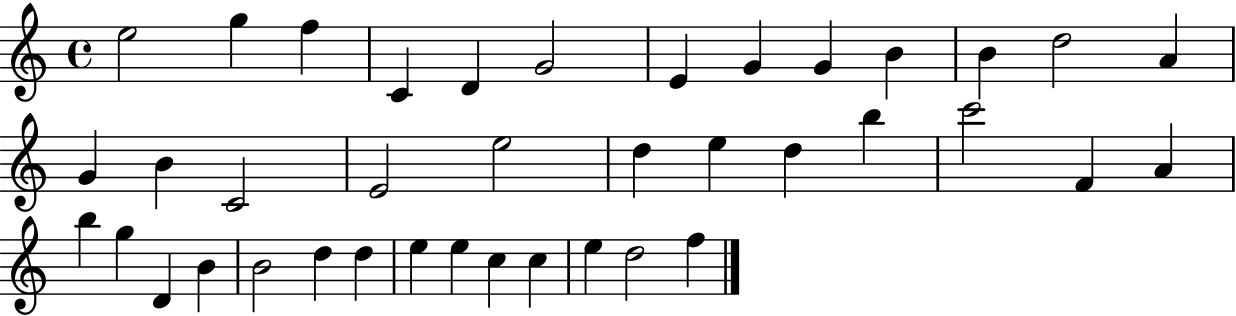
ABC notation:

X:1
T:
M:C
L:1/8
K:C
e4 g2 f2 | C2 D2 G4 | E2 G2 G2 B2 | B2 d4 A2 |
G2 B2 C4 | E4 e4 | d2 e2 d2 b2 | c'4 F2 A2 |
b2 g2 D2 B2 | B4 d2 d2 | e2 e2 c2 c2 | e2 d4 f2 |]